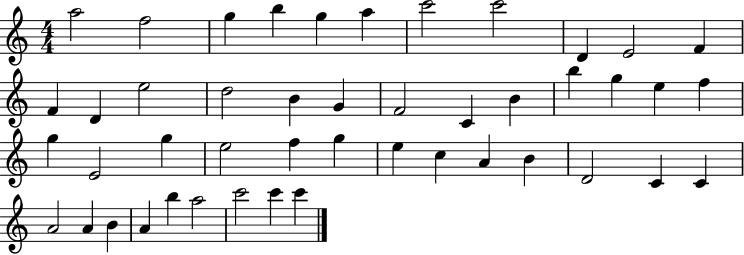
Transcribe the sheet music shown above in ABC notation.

X:1
T:
M:4/4
L:1/8
K:C
a4 f4 | g2 b2 g2 a2 | c'4 c'4 | D2 E4 F2 |
F2 D2 e4 | d4 B2 G2 | F4 C2 B2 | b2 g2 e2 f2 |
g2 E4 g2 | e4 f2 g2 | e2 c2 A2 B2 | D4 C2 C2 |
A4 A2 B2 | A2 b2 a4 | c'4 c'2 c'2 |]